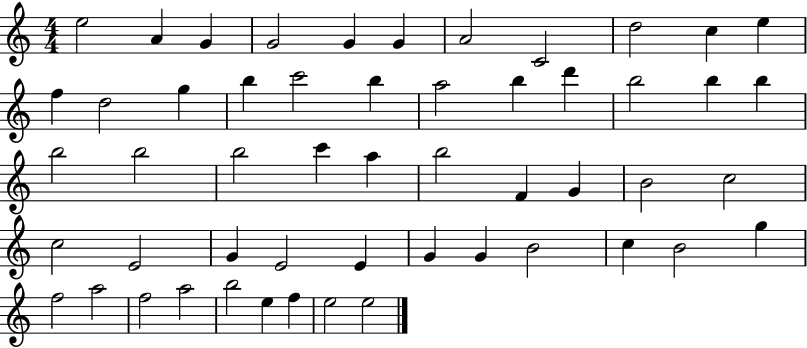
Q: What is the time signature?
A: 4/4